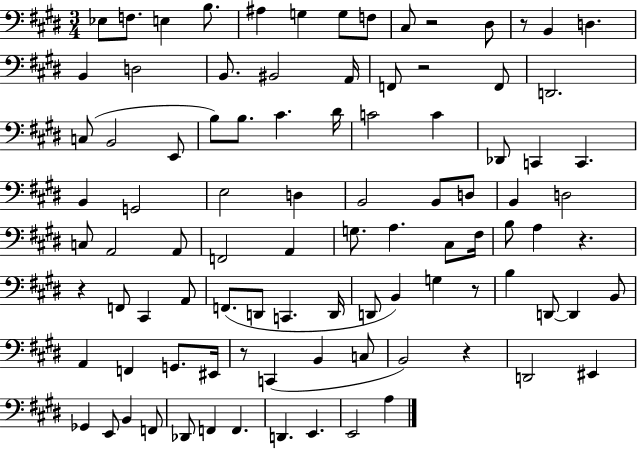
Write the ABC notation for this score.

X:1
T:
M:3/4
L:1/8
K:E clef=bass
_E, =F,3/2 =E,2 B,3/2 | ^A,2 =G,2 =G, =F, | C, z4 D, | z B,,2 =D,3 |
B,,2 =D,4 | B,,3/2 ^B,,4 A,,/2 | =F,, z4 =F,, | =D,,6 |
(=C, B,,4 E,, | B,) B,3/2 C3 D/2 | =C4 =C2 | _D,, =C,,2 =C,,3 |
B,,2 =G,,4 | E,4 =D,2 | B,,4 B,, =D, | B,,2 =D,4 |
=C, A,,4 A,, | =F,,4 A,,2 | =G,3/2 A,3 C, F,/2 | B, A,2 z3 |
z2 =F,, C,,2 A,, | (=F,,3/2 =D,, =C,,3 =D,,/2 | =D,, B,,2) =G,2 z | B,2 =D,,- =D,,2 B,, |
A,,2 =F,,2 =G,,3/2 ^E,,/2 | z (=C,,2 B,,2 =C, | B,,4) z2 | =D,,4 ^E,,2 |
_G,,2 E,, B,,2 =F,, | _D,, =F,,2 =F,,3 | =D,,3 E,,3 | E,,4 A,2 |]